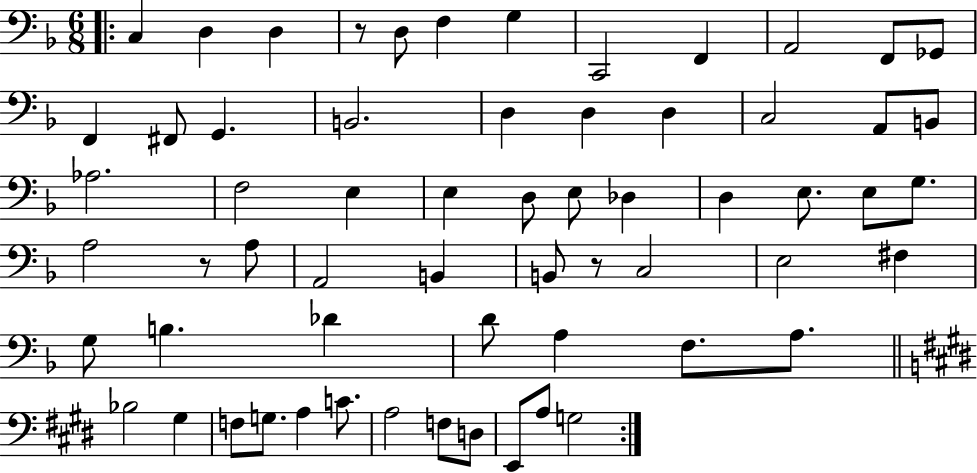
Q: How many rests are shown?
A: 3